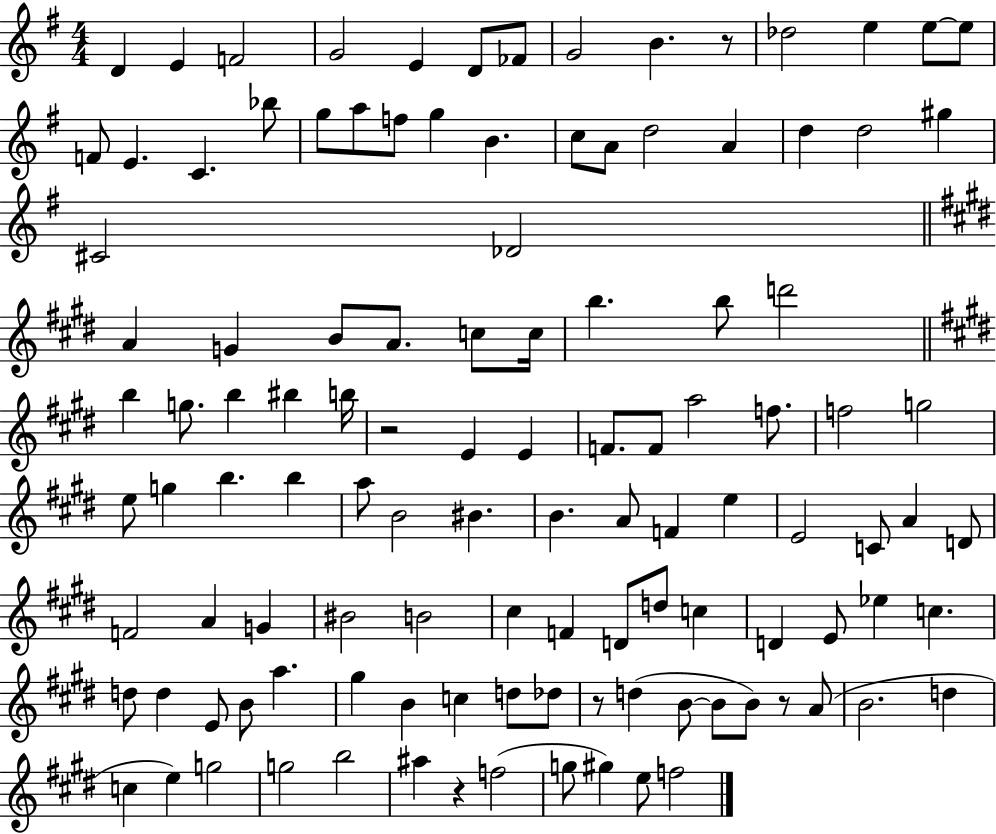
D4/q E4/q F4/h G4/h E4/q D4/e Fb4/e G4/h B4/q. R/e Db5/h E5/q E5/e E5/e F4/e E4/q. C4/q. Bb5/e G5/e A5/e F5/e G5/q B4/q. C5/e A4/e D5/h A4/q D5/q D5/h G#5/q C#4/h Db4/h A4/q G4/q B4/e A4/e. C5/e C5/s B5/q. B5/e D6/h B5/q G5/e. B5/q B#5/q B5/s R/h E4/q E4/q F4/e. F4/e A5/h F5/e. F5/h G5/h E5/e G5/q B5/q. B5/q A5/e B4/h B#4/q. B4/q. A4/e F4/q E5/q E4/h C4/e A4/q D4/e F4/h A4/q G4/q B#4/h B4/h C#5/q F4/q D4/e D5/e C5/q D4/q E4/e Eb5/q C5/q. D5/e D5/q E4/e B4/e A5/q. G#5/q B4/q C5/q D5/e Db5/e R/e D5/q B4/e B4/e B4/e R/e A4/e B4/h. D5/q C5/q E5/q G5/h G5/h B5/h A#5/q R/q F5/h G5/e G#5/q E5/e F5/h